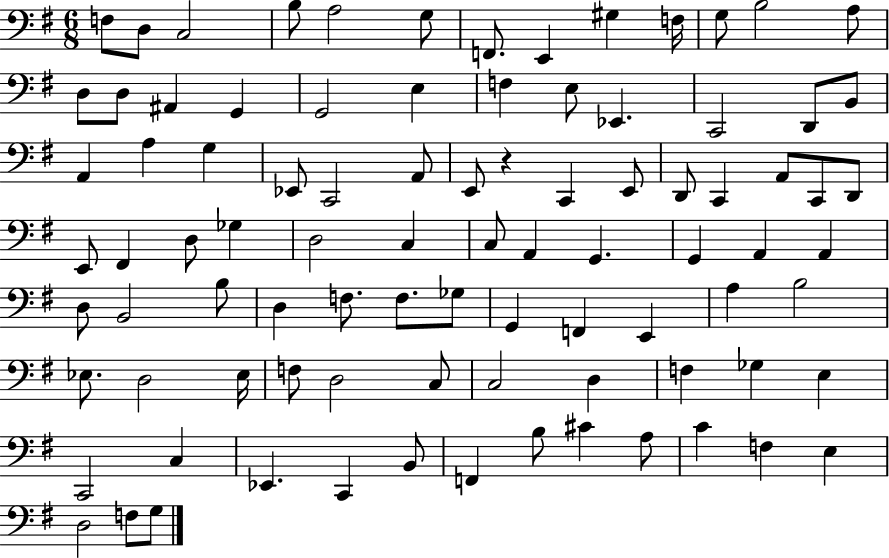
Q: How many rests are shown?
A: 1